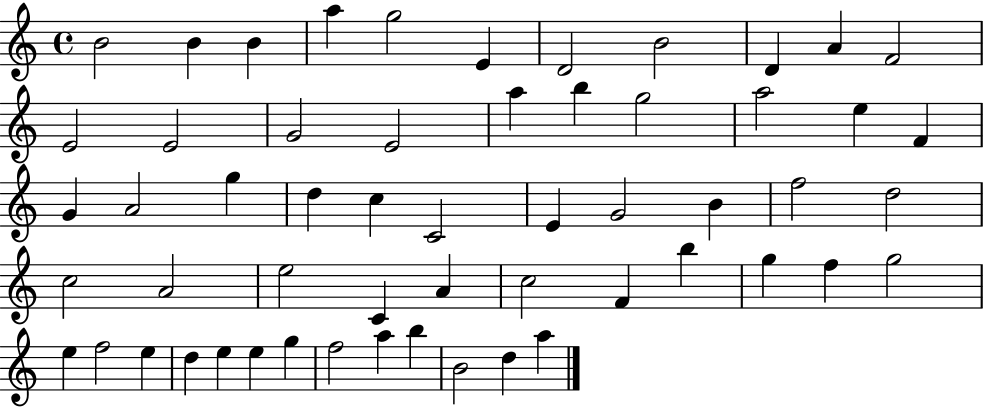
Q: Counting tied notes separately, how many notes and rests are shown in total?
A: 56